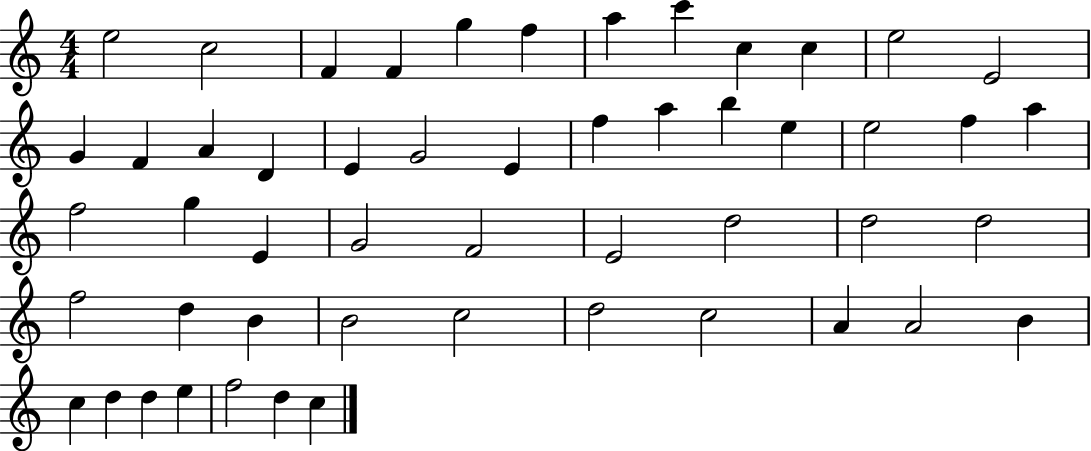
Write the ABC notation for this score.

X:1
T:
M:4/4
L:1/8
K:C
e4 c4 | F2 F2 g2 f2 | a2 c'2 c2 c2 | e4 E4 |
G2 F2 A2 D2 | E2 G4 E2 | f2 a2 b2 e2 | e4 f2 a2 |
f4 g2 E2 | G4 F4 | E4 d4 | d4 d4 |
f4 d2 B2 | B4 c4 | d4 c4 | A2 A4 B2 |
c2 d2 d2 e2 | f4 d2 c2 |]